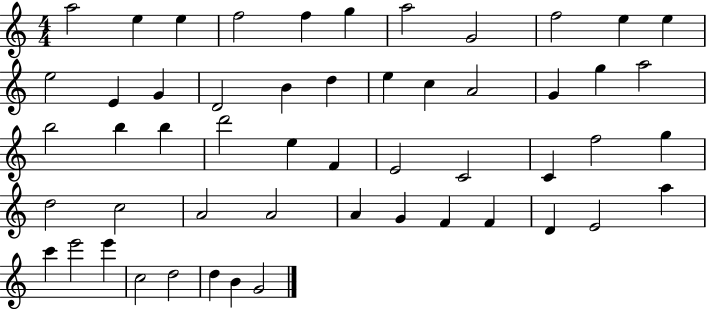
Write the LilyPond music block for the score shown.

{
  \clef treble
  \numericTimeSignature
  \time 4/4
  \key c \major
  a''2 e''4 e''4 | f''2 f''4 g''4 | a''2 g'2 | f''2 e''4 e''4 | \break e''2 e'4 g'4 | d'2 b'4 d''4 | e''4 c''4 a'2 | g'4 g''4 a''2 | \break b''2 b''4 b''4 | d'''2 e''4 f'4 | e'2 c'2 | c'4 f''2 g''4 | \break d''2 c''2 | a'2 a'2 | a'4 g'4 f'4 f'4 | d'4 e'2 a''4 | \break c'''4 e'''2 e'''4 | c''2 d''2 | d''4 b'4 g'2 | \bar "|."
}